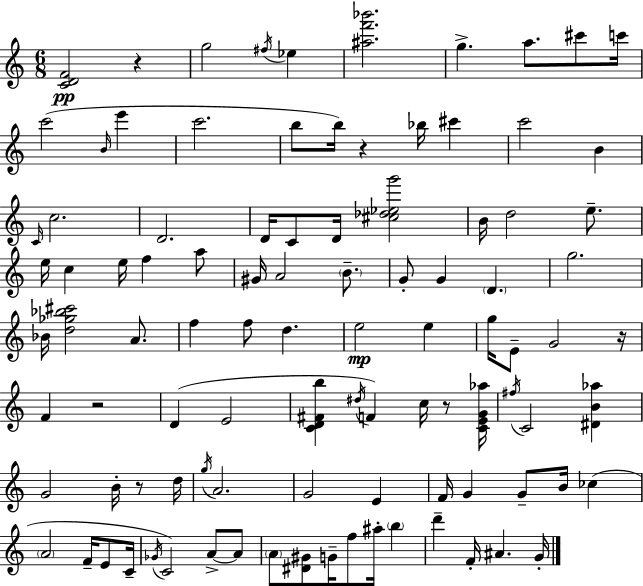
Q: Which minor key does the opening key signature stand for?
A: A minor